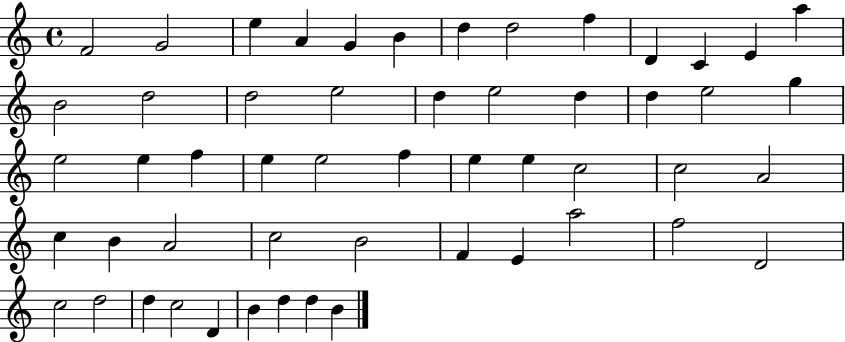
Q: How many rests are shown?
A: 0